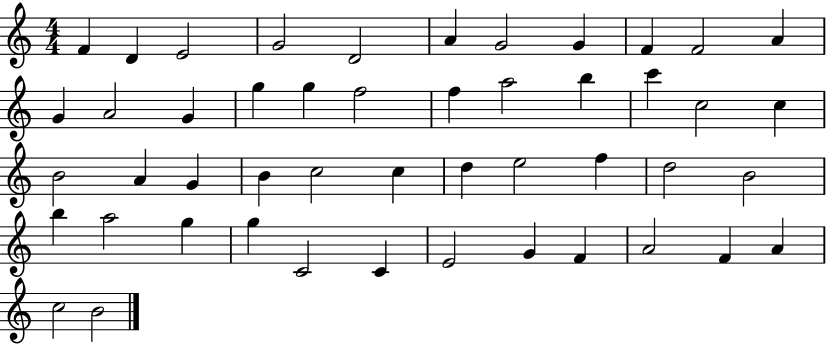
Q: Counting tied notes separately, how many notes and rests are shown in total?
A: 48